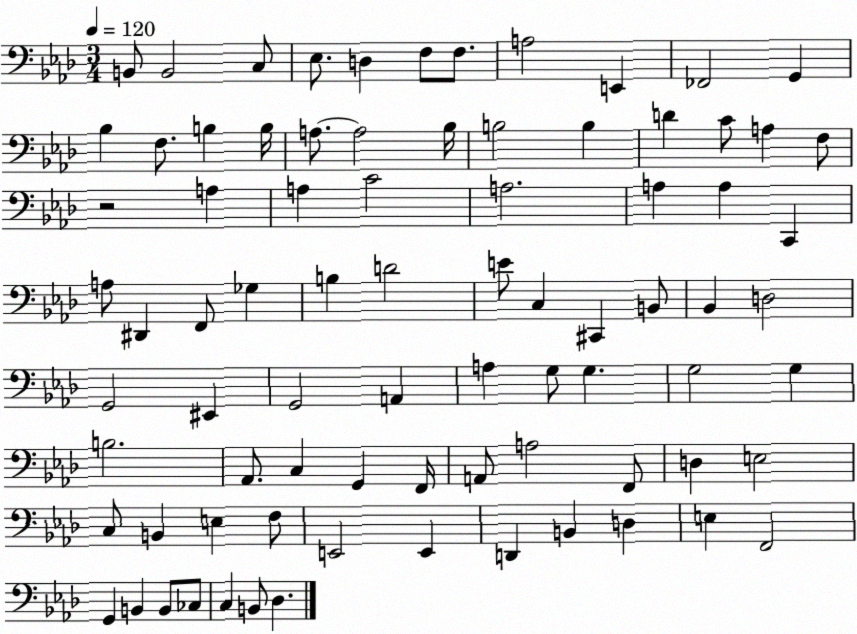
X:1
T:
M:3/4
L:1/8
Q:1/4=120
K:Ab clef=bass
=B,, =B,,4 C, | E,3/2 =D,2 F, F,3/2 | =A,4 =E,,2 | _F,,4 G,,2 |
B,2 F,3/2 =B,2 =B,/2 | =A,3/2- =A,4 B,/2 | =B,4 =B,2 | =D2 C =A,2 F, |
z4 =A,2 | =A,2 C4 | =A,6 | =A,2 =A,2 C,,2 |
=A, ^D,,2 F,, _G,2 | =B,2 =D4 | =E C,2 ^C,,2 =B,, | B,,2 =D,4 |
G,,4 ^E,,2 | G,,4 =A,,2 | =A,2 G, G,3 | G,4 G,2 |
=B,6 | A,,3/2 C,2 G,,2 F,,/2 | =A,, =A,4 F,, | =D,2 =E,4 |
C, =B,,2 =E,2 F, | =E,,4 =E,,2 | =D,,2 =B,,2 =D,2 | =E,2 F,,4 |
G,,2 =B,,2 =B,, _C, | C,2 =B,, D,3 |]